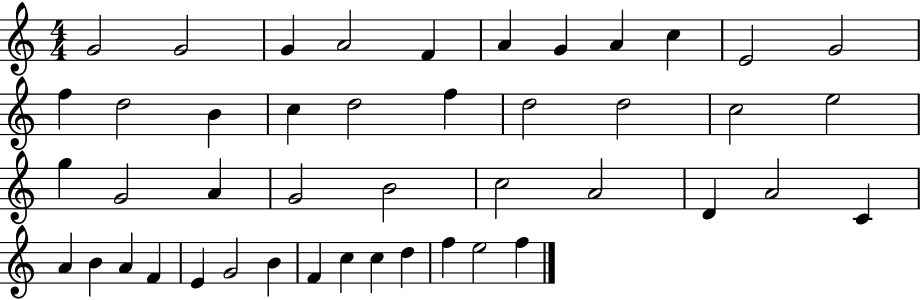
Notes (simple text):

G4/h G4/h G4/q A4/h F4/q A4/q G4/q A4/q C5/q E4/h G4/h F5/q D5/h B4/q C5/q D5/h F5/q D5/h D5/h C5/h E5/h G5/q G4/h A4/q G4/h B4/h C5/h A4/h D4/q A4/h C4/q A4/q B4/q A4/q F4/q E4/q G4/h B4/q F4/q C5/q C5/q D5/q F5/q E5/h F5/q